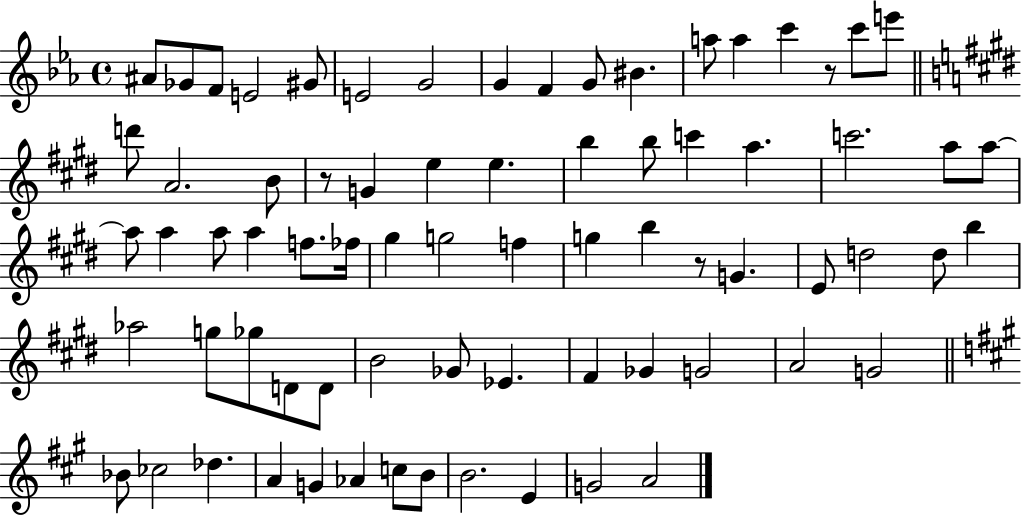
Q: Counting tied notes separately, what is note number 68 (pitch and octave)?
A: E4